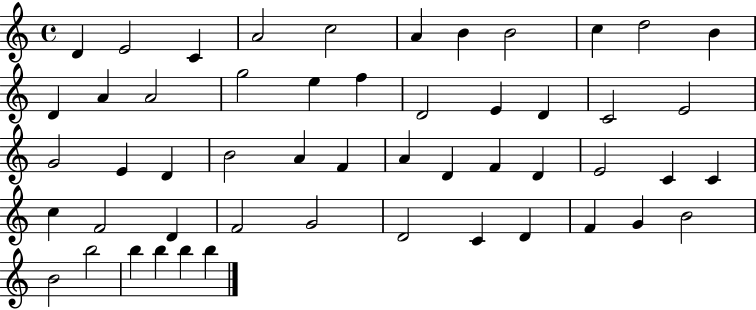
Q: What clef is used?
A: treble